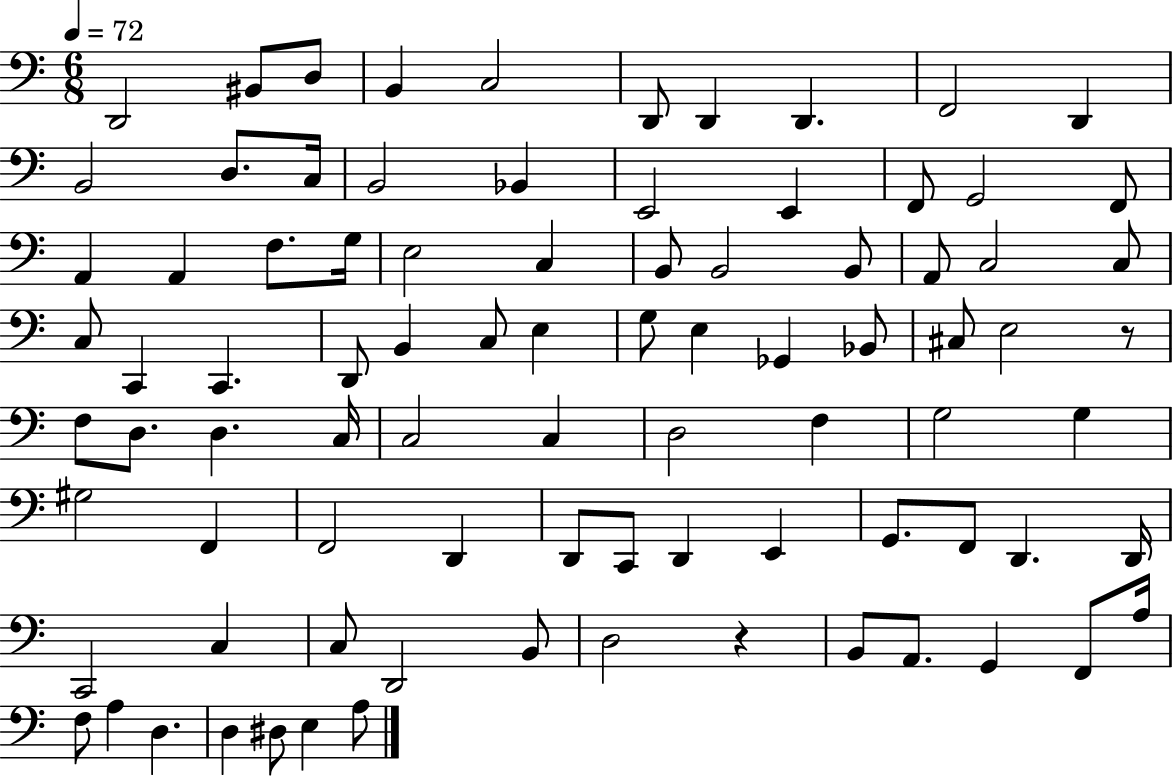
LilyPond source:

{
  \clef bass
  \numericTimeSignature
  \time 6/8
  \key c \major
  \tempo 4 = 72
  d,2 bis,8 d8 | b,4 c2 | d,8 d,4 d,4. | f,2 d,4 | \break b,2 d8. c16 | b,2 bes,4 | e,2 e,4 | f,8 g,2 f,8 | \break a,4 a,4 f8. g16 | e2 c4 | b,8 b,2 b,8 | a,8 c2 c8 | \break c8 c,4 c,4. | d,8 b,4 c8 e4 | g8 e4 ges,4 bes,8 | cis8 e2 r8 | \break f8 d8. d4. c16 | c2 c4 | d2 f4 | g2 g4 | \break gis2 f,4 | f,2 d,4 | d,8 c,8 d,4 e,4 | g,8. f,8 d,4. d,16 | \break c,2 c4 | c8 d,2 b,8 | d2 r4 | b,8 a,8. g,4 f,8 a16 | \break f8 a4 d4. | d4 dis8 e4 a8 | \bar "|."
}